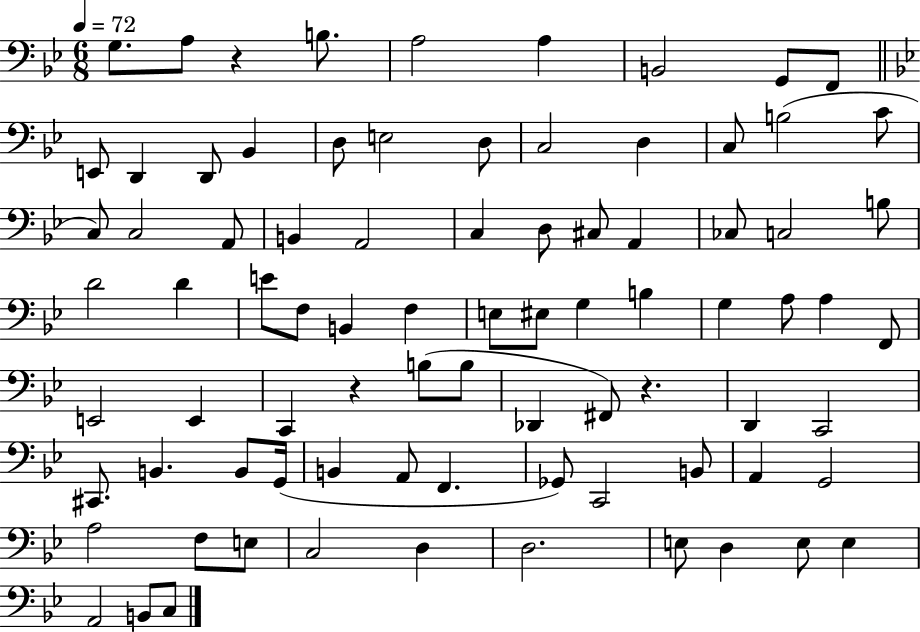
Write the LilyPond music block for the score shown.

{
  \clef bass
  \numericTimeSignature
  \time 6/8
  \key bes \major
  \tempo 4 = 72
  g8. a8 r4 b8. | a2 a4 | b,2 g,8 f,8 | \bar "||" \break \key bes \major e,8 d,4 d,8 bes,4 | d8 e2 d8 | c2 d4 | c8 b2( c'8 | \break c8) c2 a,8 | b,4 a,2 | c4 d8 cis8 a,4 | ces8 c2 b8 | \break d'2 d'4 | e'8 f8 b,4 f4 | e8 eis8 g4 b4 | g4 a8 a4 f,8 | \break e,2 e,4 | c,4 r4 b8( b8 | des,4 fis,8) r4. | d,4 c,2 | \break cis,8. b,4. b,8 g,16( | b,4 a,8 f,4. | ges,8) c,2 b,8 | a,4 g,2 | \break a2 f8 e8 | c2 d4 | d2. | e8 d4 e8 e4 | \break a,2 b,8 c8 | \bar "|."
}